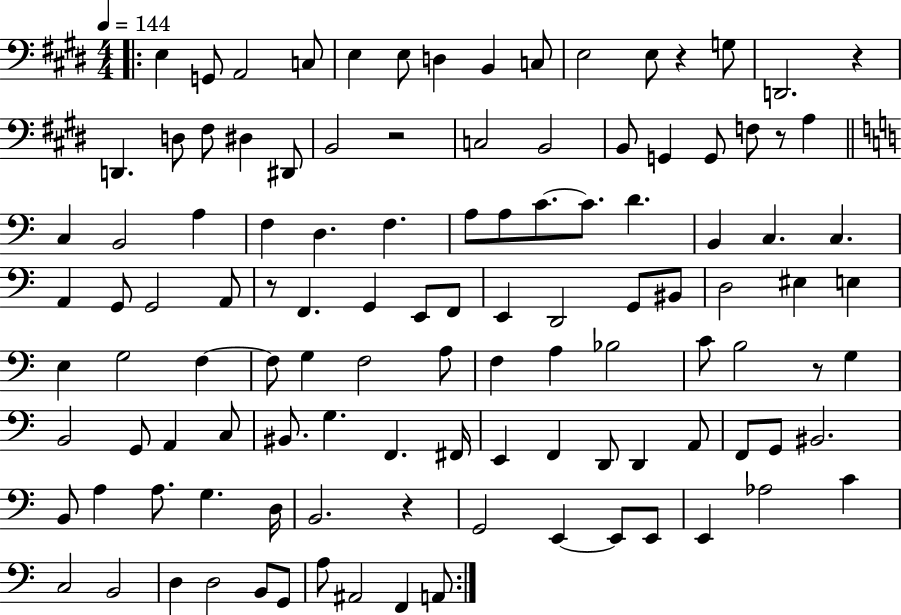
X:1
T:
M:4/4
L:1/8
Q:1/4=144
K:E clef=bass
|: E,2 =G,, A,,4 =C, | E,2 E, =D,2 B,,2 =C, | E,4 E, z2 =G, | =D,,6 z2 |
=D,,3 =D, F, ^D,2 ^D,, | B,,4 z4 | =C,4 B,,4 | B,, =G,,2 =G,, =F, z A,2 ||
K:C clef=bass
C,2 B,,4 A,2 | F,2 D,3 F,3 | A, A, C3/2- C3/2 D3 | B,,2 C,3 C,3 |
A,,2 G,, G,,4 A,, | z F,,3 G,,2 E,, F,, | E,,2 D,,4 G,, ^B,, | D,4 ^E,2 =E,2 |
E,2 G,4 F,2- | F, G,2 F,4 A, | F,2 A,2 _B,4 | C B,4 z G,2 |
B,,4 G,, A,,2 C, | ^B,,3/2 G,3 F,,3 ^F,,/2 | E,,2 F,,2 D,, D,,2 A,, | F,, G,, ^B,,6 |
B,, A,2 A,3/2 G,3 D,/2 | B,,6 z2 | G,,4 E,,2- E,, E,, | E,,2 _A,4 C2 |
C,4 B,,4 | D,2 D,4 B,, G,, | A, ^A,,4 F,,2 =A,, :|